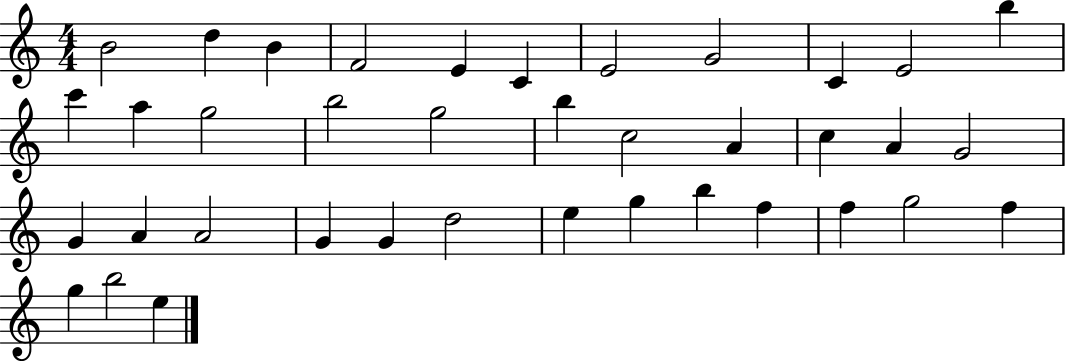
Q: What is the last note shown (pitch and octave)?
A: E5